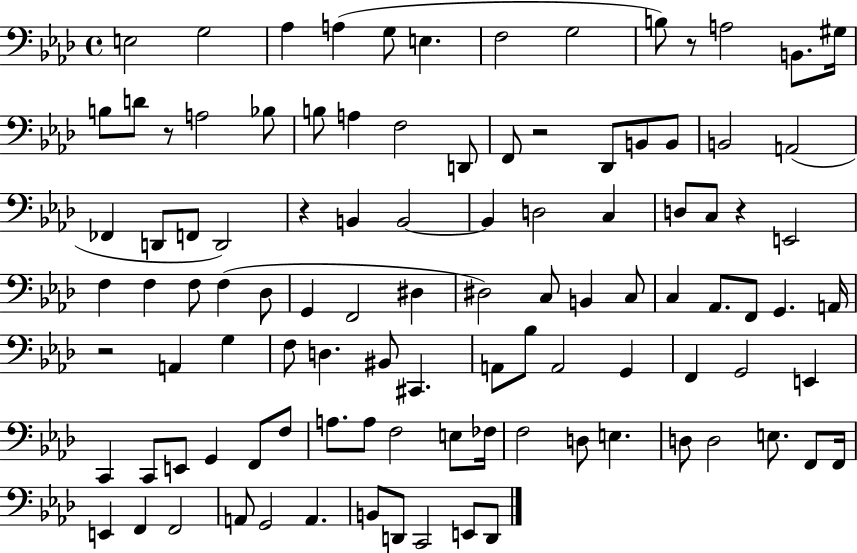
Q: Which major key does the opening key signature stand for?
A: Ab major